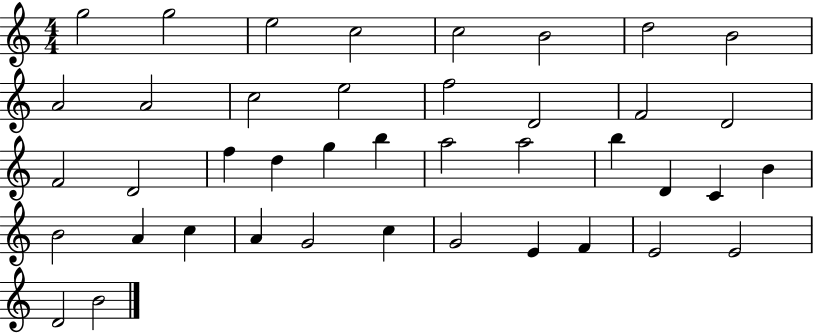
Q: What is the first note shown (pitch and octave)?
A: G5